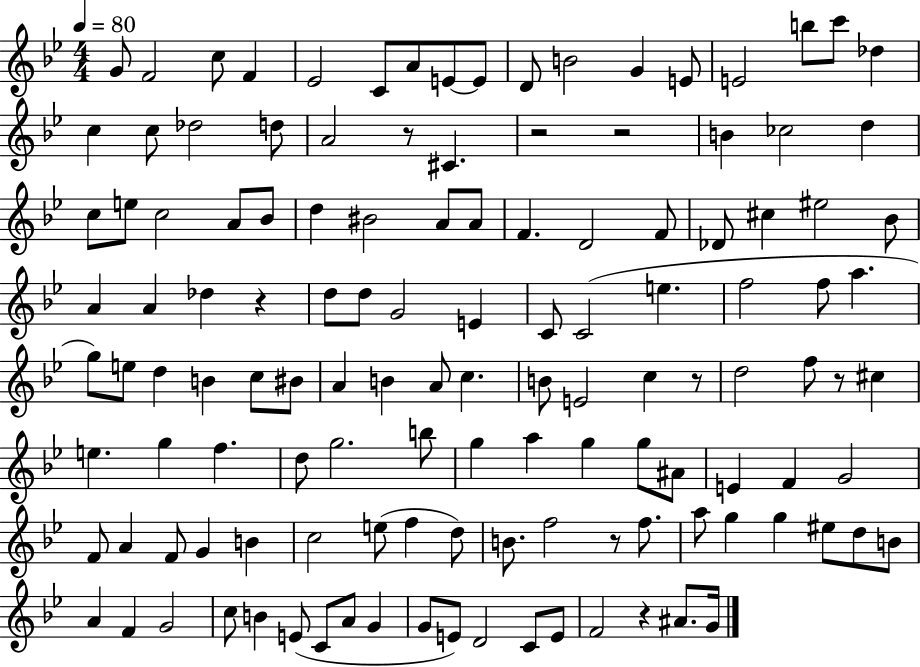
X:1
T:
M:4/4
L:1/8
Q:1/4=80
K:Bb
G F4 c F2 | E4 C A =E- =E | D =B4 G2 =E | =E4 =b c' _d2 |
c2 c _d4 =d | A4 z ^C3 | z4 z4 | =B2 _c4 d2 |
c =e c4 A B | d2 ^B4 A A | F3 D4 F | _D ^c2 ^e4 B |
A2 A2 _d2 z2 | d d G4 =E2 | C (C4 =e3 | f4 f a3 |
g) =e d2 =B2 c ^B | A2 =B2 A c3 | =B =E4 c2 z | d4 f z ^c2 |
=e3 g2 f3 | d g6 =b | g2 a2 g2 g ^A | =E2 F2 G4 |
F A2 F G2 =B2 | c4 (=e f2 d) | =B3/2 f4 z f3/2 | a g2 g2 ^e d =B |
A2 F2 G4 | c =B2 (=E C A G2 | G =E) D4 C =E | F4 z2 ^A3/2 G/2 |]